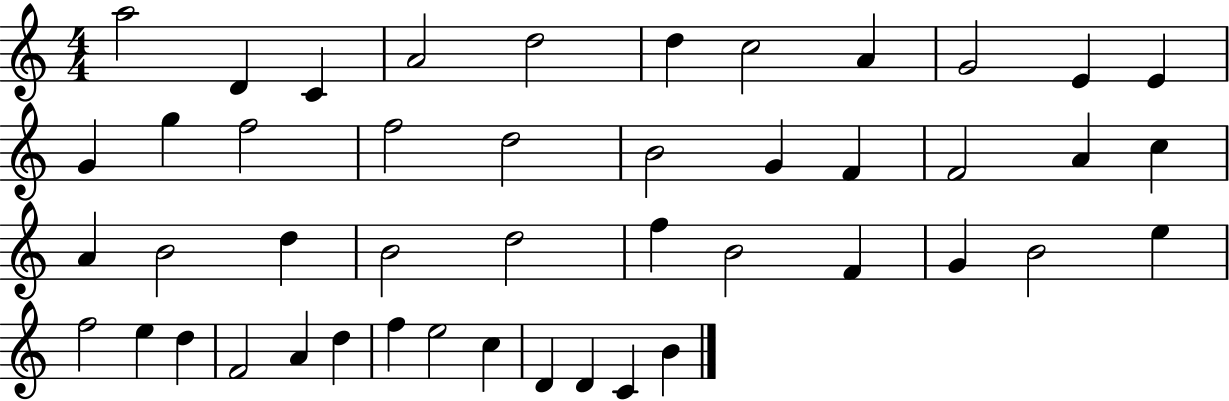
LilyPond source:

{
  \clef treble
  \numericTimeSignature
  \time 4/4
  \key c \major
  a''2 d'4 c'4 | a'2 d''2 | d''4 c''2 a'4 | g'2 e'4 e'4 | \break g'4 g''4 f''2 | f''2 d''2 | b'2 g'4 f'4 | f'2 a'4 c''4 | \break a'4 b'2 d''4 | b'2 d''2 | f''4 b'2 f'4 | g'4 b'2 e''4 | \break f''2 e''4 d''4 | f'2 a'4 d''4 | f''4 e''2 c''4 | d'4 d'4 c'4 b'4 | \break \bar "|."
}